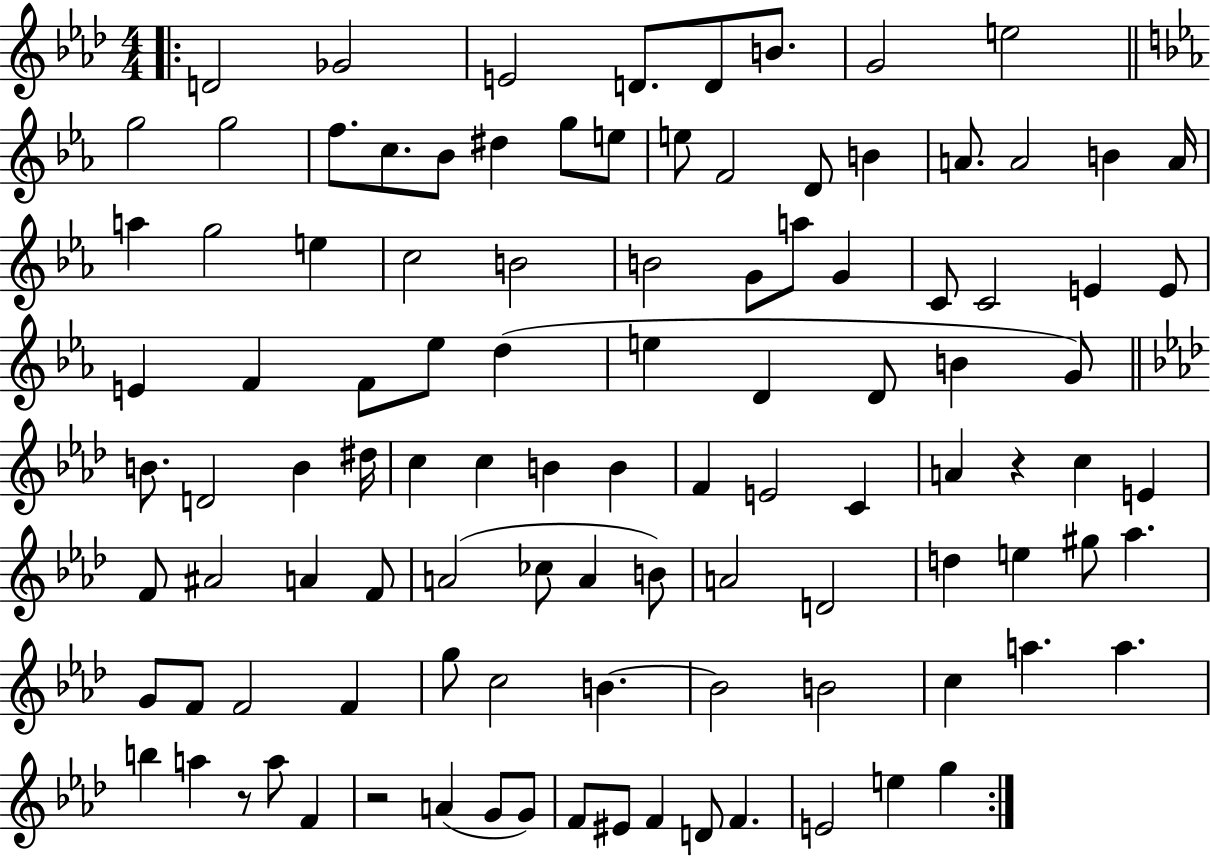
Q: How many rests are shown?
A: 3